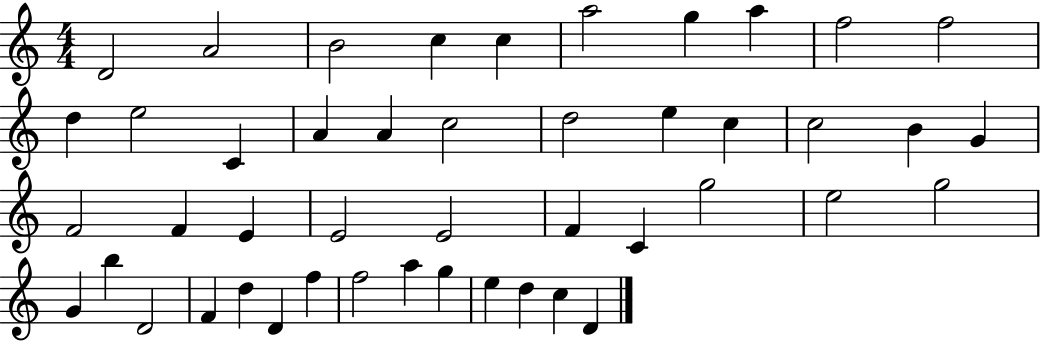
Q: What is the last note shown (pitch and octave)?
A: D4